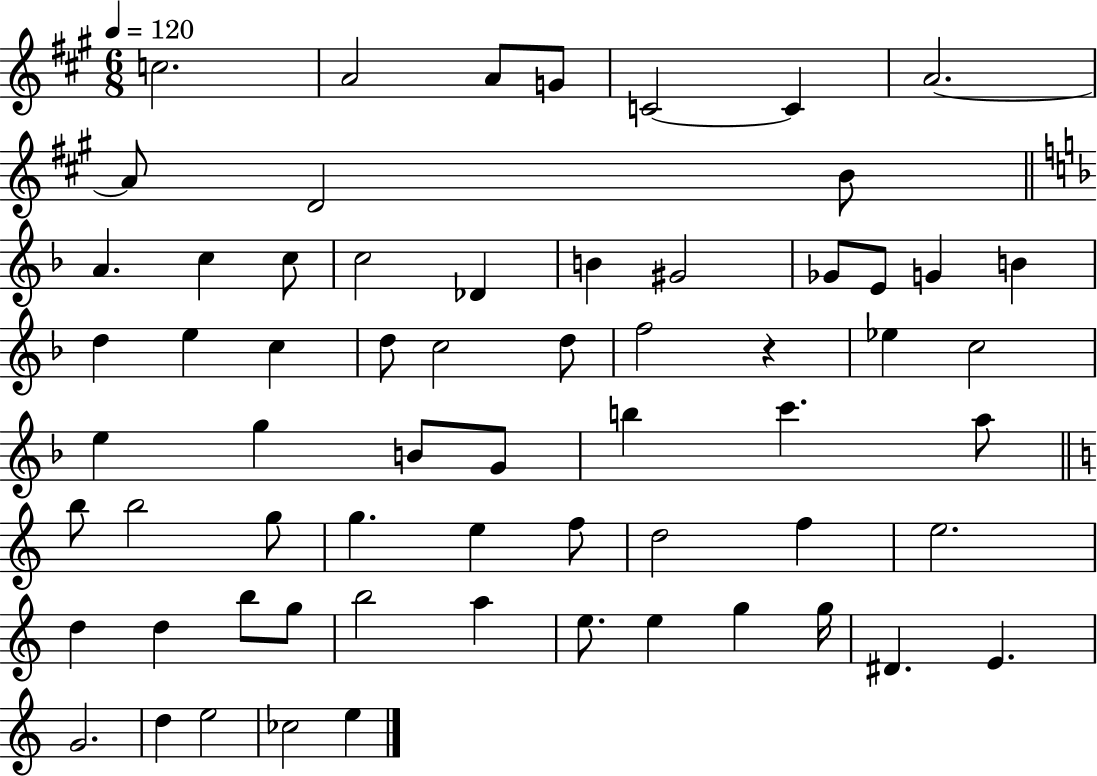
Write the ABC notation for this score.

X:1
T:
M:6/8
L:1/8
Q:1/4=120
K:A
=c6 | A4 A =G | =C4- =C2 | A6- |
A D4 B ||
K:Dm
A3 c2 c | c4 _D2 | =B2 ^G4 | _G E =G2 =B2 |
d2 e2 c2 | d c4 d | f4 z2 | _e2 c4 |
e2 g2 =B G | =b2 c'3 a ||
K:C
b b4 g | g3 e2 f | d4 f2 | e6 |
d2 d2 b g | b4 a2 | e3/2 e2 g2 g/2 | ^D3 E3 |
G6 | d2 e4 | _c4 e2 |]